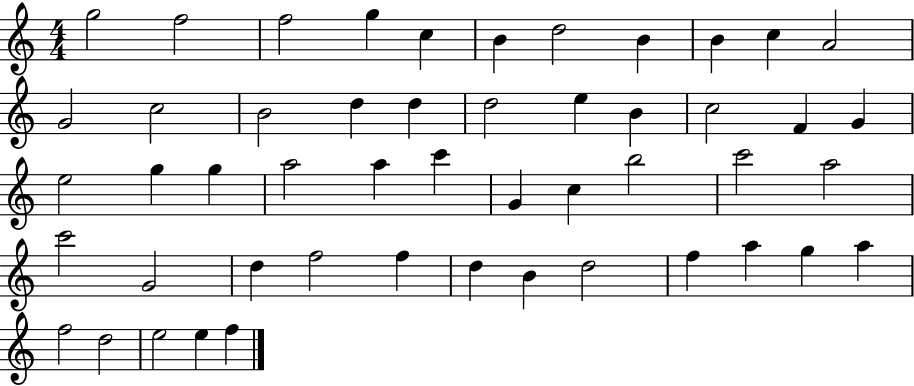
G5/h F5/h F5/h G5/q C5/q B4/q D5/h B4/q B4/q C5/q A4/h G4/h C5/h B4/h D5/q D5/q D5/h E5/q B4/q C5/h F4/q G4/q E5/h G5/q G5/q A5/h A5/q C6/q G4/q C5/q B5/h C6/h A5/h C6/h G4/h D5/q F5/h F5/q D5/q B4/q D5/h F5/q A5/q G5/q A5/q F5/h D5/h E5/h E5/q F5/q